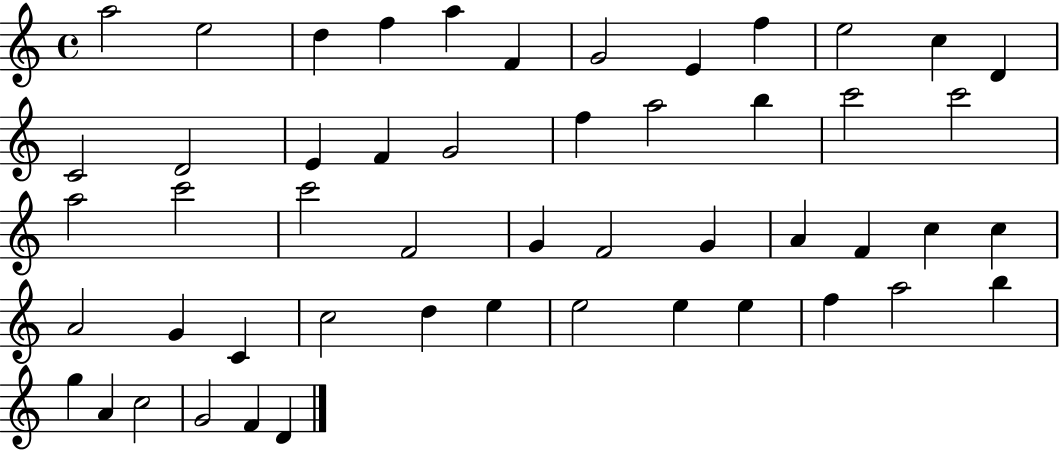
X:1
T:
M:C
L:1/8
K:C
a4 e4 | d2 f2 a2 F2 | G4 E2 f2 | e4 c2 D2 |
C4 D4 | E2 F2 G4 | f2 a4 b2 | c'4 c'4 |
a4 c'4 | c'4 F4 | G2 F4 G2 | A2 F2 c2 c2 |
A4 G2 C2 | c4 d2 e2 | e4 e2 e2 | f2 a4 b2 |
g2 A2 c4 | G4 F2 D2 |]